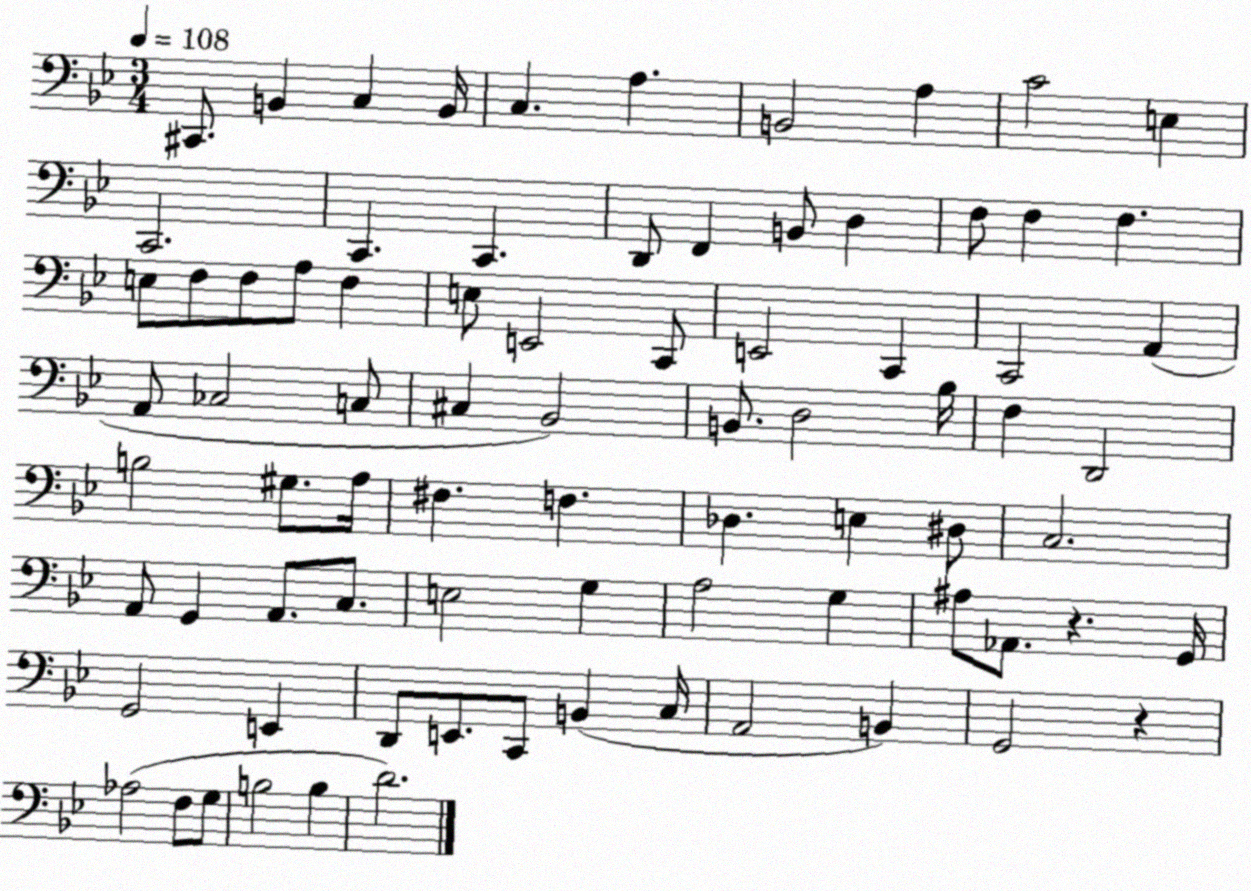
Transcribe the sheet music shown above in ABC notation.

X:1
T:
M:3/4
L:1/8
Q:1/4=108
K:Bb clef=bass
^C,,3/2 =B,,2 =C,2 =B,,/2 | C,3 A,3 | =B,,4 A,2 | C4 =E,2 |
C,,6 | C,,3 C,,3 | D,, F,,2 =B,, D,2 | F, F,2 F,3 |
=E, F, F, A, F,2 | =E, =E,,4 C,, | =E,,4 C,,2 | C,,4 (A,,2 |
A,, _C,4 =C, | ^C,2 B,,4) | =B,,3/2 D,4 _B,/2 | F,2 D,,4 |
=B,4 ^G,3/2 A,/2 | ^F,3 =F,3 | _D,3 =E,2 ^D, | C,6 |
A,, G,,2 A,,3/2 C,3/2 | =E,4 G,2 | A,4 G,2 | ^A, _A,,3/2 z3 G,,/2 |
G,,4 =E,,2 | D,, =E,,3/2 C,, (=B,,2 C,/2 | A,,4 =B,,2) | G,,4 z2 |
(_A,4 F, G, | =B,4 =B,2 | D6) |]